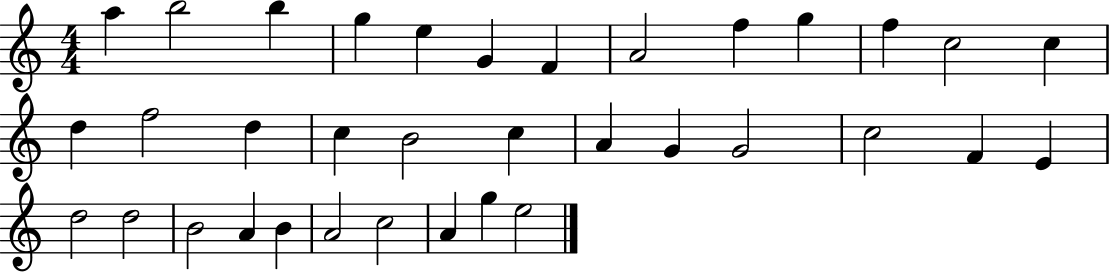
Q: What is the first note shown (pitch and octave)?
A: A5